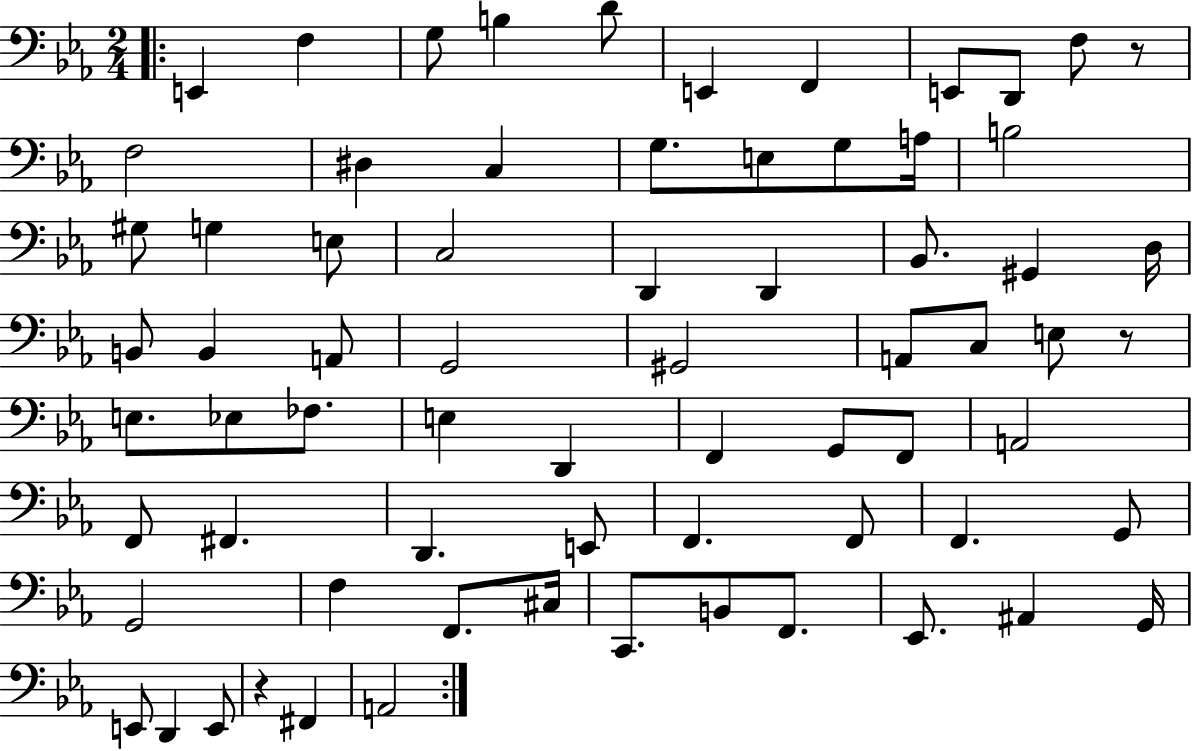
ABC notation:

X:1
T:
M:2/4
L:1/8
K:Eb clef=bass
|: =E,,2 F,2 | G, =B,2 D | =E,,2 F,,2 | =E,, D,, F, z |
F,4 | ^D,2 C,2 | G,3/2 =E, G, =A,/2 | =B,4 |
^G, =G,2 =E, | C,4 | D,,2 D,,2 | B,,3/2 ^G,,2 D,/2 |
=B,, =B,,2 =A,, | G,,4 | ^G,,4 | =A,, C, =E, z |
=E,3/2 _E, _F,3/2 | =E,2 D,,2 | F,,2 G,, F,, | =A,,4 |
F,, ^F,,3 | D,,3 =E,, | F,,3 F,, | F,,3 G,, |
G,,4 | F,2 F,,3/2 ^C,/2 | C,,3/2 =B,, F,,3/2 | E,,3/2 ^A,,2 G,,/2 |
=E,, D,,2 =E,, | z2 ^F,,2 | =A,,4 :|